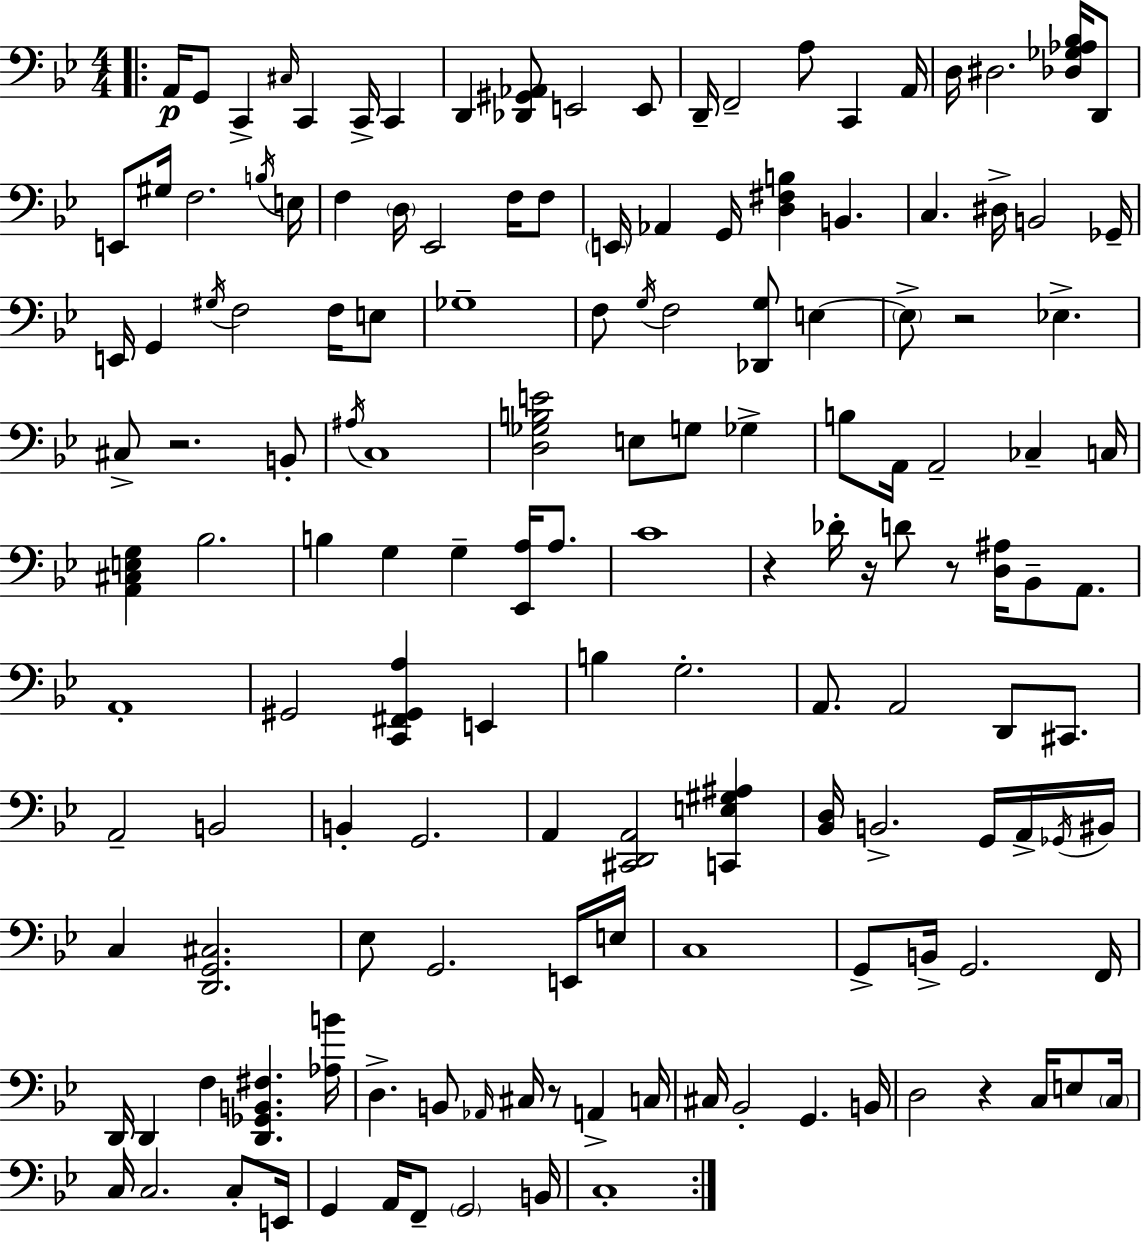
A2/s G2/e C2/q {C#3/s} C2/q C2/s C2/q D2/q [Db2,G#2,Ab2]/e E2/h E2/e D2/s F2/h A3/e C2/q A2/s D3/s D#3/h. [Db3,Gb3,Ab3,Bb3]/s D2/e E2/e G#3/s F3/h. {B3/s} E3/s F3/q D3/s Eb2/h F3/s F3/e E2/s Ab2/q G2/s [D3,F#3,B3]/q B2/q. C3/q. D#3/s B2/h Gb2/s E2/s G2/q {G#3/s} F3/h F3/s E3/e Gb3/w F3/e {G3/s} F3/h [Db2,G3]/e E3/q E3/e R/h Eb3/q. C#3/e R/h. B2/e {A#3/s} C3/w [D3,Gb3,B3,E4]/h E3/e G3/e Gb3/q B3/e A2/s A2/h Cb3/q C3/s [A2,C#3,E3,G3]/q Bb3/h. B3/q G3/q G3/q [Eb2,A3]/s A3/e. C4/w R/q Db4/s R/s D4/e R/e [D3,A#3]/s Bb2/e A2/e. A2/w G#2/h [C2,F#2,G#2,A3]/q E2/q B3/q G3/h. A2/e. A2/h D2/e C#2/e. A2/h B2/h B2/q G2/h. A2/q [C#2,D2,A2]/h [C2,E3,G#3,A#3]/q [Bb2,D3]/s B2/h. G2/s A2/s {Gb2/s} B#2/s C3/q [D2,G2,C#3]/h. Eb3/e G2/h. E2/s E3/s C3/w G2/e B2/s G2/h. F2/s D2/s D2/q F3/q [D2,Gb2,B2,F#3]/q. [Ab3,B4]/s D3/q. B2/e {Ab2/s} C#3/s R/e A2/q C3/s C#3/s Bb2/h G2/q. B2/s D3/h R/q C3/s E3/e C3/s C3/s C3/h. C3/e E2/s G2/q A2/s F2/e G2/h B2/s C3/w